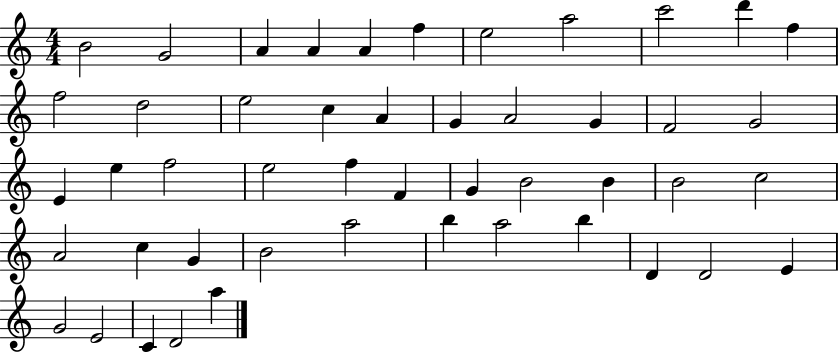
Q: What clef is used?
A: treble